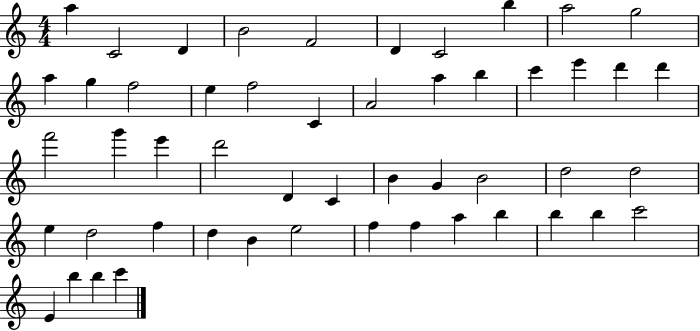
A5/q C4/h D4/q B4/h F4/h D4/q C4/h B5/q A5/h G5/h A5/q G5/q F5/h E5/q F5/h C4/q A4/h A5/q B5/q C6/q E6/q D6/q D6/q F6/h G6/q E6/q D6/h D4/q C4/q B4/q G4/q B4/h D5/h D5/h E5/q D5/h F5/q D5/q B4/q E5/h F5/q F5/q A5/q B5/q B5/q B5/q C6/h E4/q B5/q B5/q C6/q